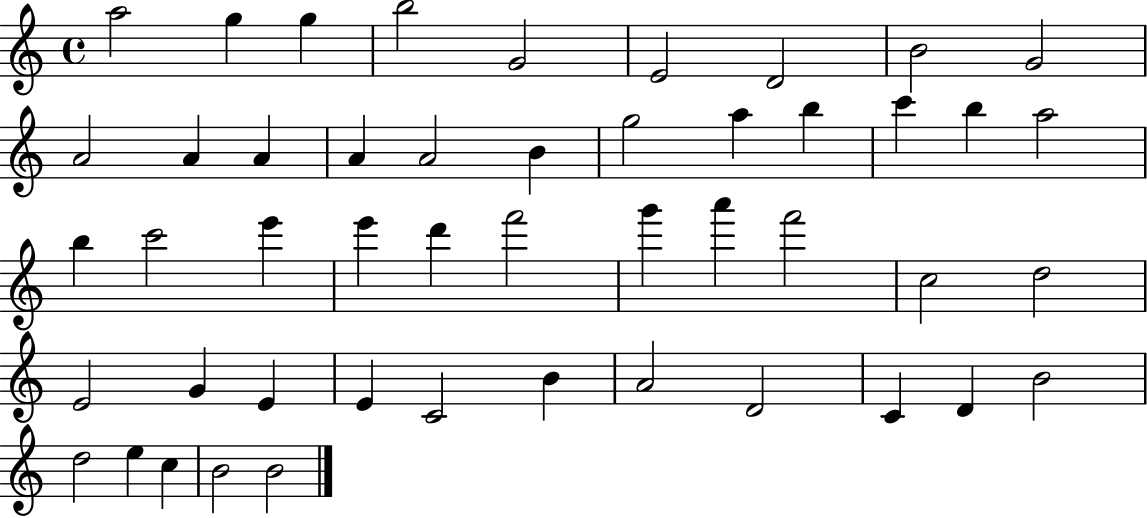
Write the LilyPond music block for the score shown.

{
  \clef treble
  \time 4/4
  \defaultTimeSignature
  \key c \major
  a''2 g''4 g''4 | b''2 g'2 | e'2 d'2 | b'2 g'2 | \break a'2 a'4 a'4 | a'4 a'2 b'4 | g''2 a''4 b''4 | c'''4 b''4 a''2 | \break b''4 c'''2 e'''4 | e'''4 d'''4 f'''2 | g'''4 a'''4 f'''2 | c''2 d''2 | \break e'2 g'4 e'4 | e'4 c'2 b'4 | a'2 d'2 | c'4 d'4 b'2 | \break d''2 e''4 c''4 | b'2 b'2 | \bar "|."
}